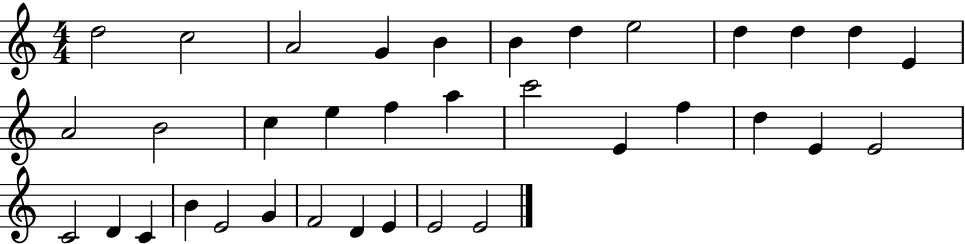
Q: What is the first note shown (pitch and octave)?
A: D5